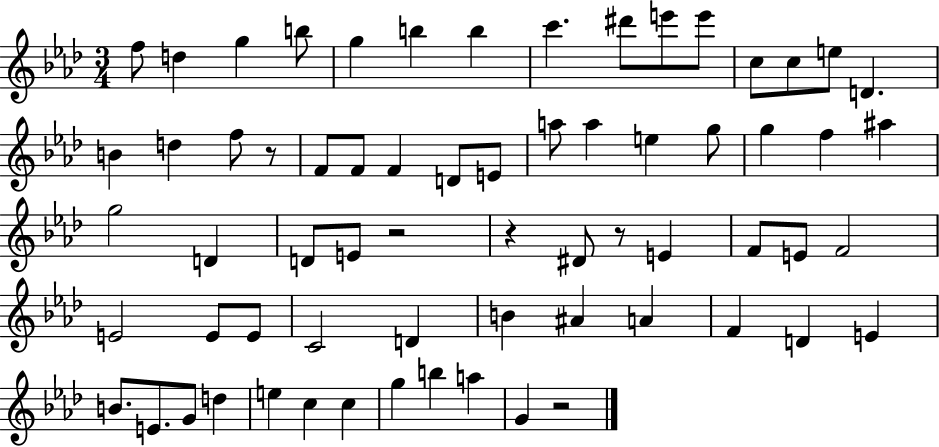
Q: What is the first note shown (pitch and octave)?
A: F5